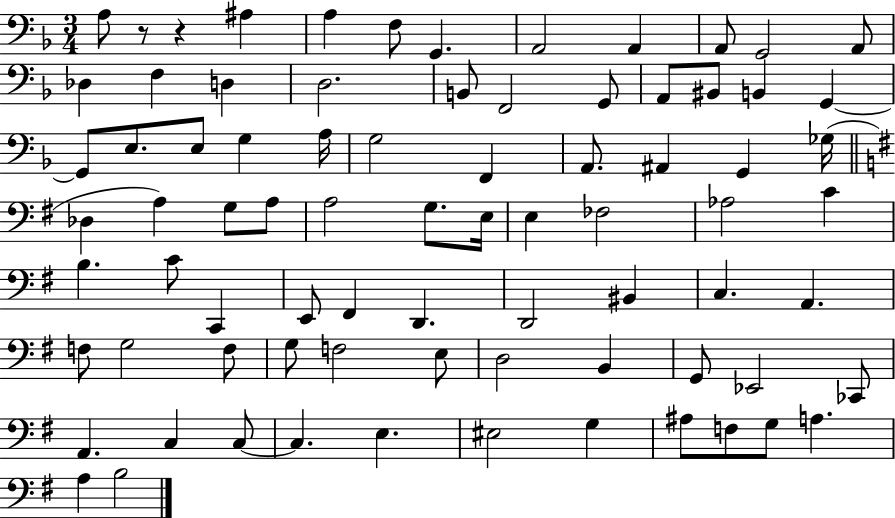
X:1
T:
M:3/4
L:1/8
K:F clef=bass
A, z z2 ^A,2 | A,2 F, G,,3 | A,,4 A,,2 | A,, G,,4 A,, |
_D,2 F,2 =D,2 | D,6 | =B,, F,,4 G,, | A,, ^B,, =B,,2 G,,2- |
G,, E,3/2 E, G,2 A,/2 | G,4 F,,2 | A,,3/2 ^A,,2 G,,2 (_G,/2 ||
K:Em clef=bass
_D,2 A,2) G, A, | A,4 G,3/2 E,/2 | E,2 _F,4 | _A,4 C2 |
B,3 C C,,2 | E,, F,,2 D,,3 | D,,4 ^B,,2 | C,3 A,,3 |
=F, G,4 =F, | G, =F,4 E, | D,4 B,,2 | G,, _E,,4 _C,, |
A,,3 C,2 C,- | C,3 E,3 | ^E,4 G,2 | ^A, =F, G, =A,3 |
A,2 B,4 |]